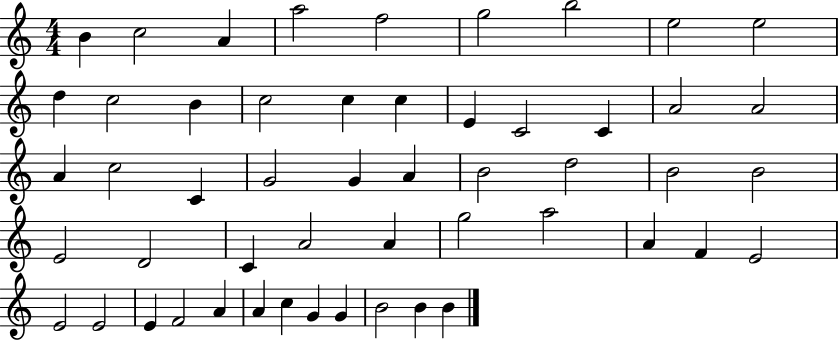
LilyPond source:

{
  \clef treble
  \numericTimeSignature
  \time 4/4
  \key c \major
  b'4 c''2 a'4 | a''2 f''2 | g''2 b''2 | e''2 e''2 | \break d''4 c''2 b'4 | c''2 c''4 c''4 | e'4 c'2 c'4 | a'2 a'2 | \break a'4 c''2 c'4 | g'2 g'4 a'4 | b'2 d''2 | b'2 b'2 | \break e'2 d'2 | c'4 a'2 a'4 | g''2 a''2 | a'4 f'4 e'2 | \break e'2 e'2 | e'4 f'2 a'4 | a'4 c''4 g'4 g'4 | b'2 b'4 b'4 | \break \bar "|."
}